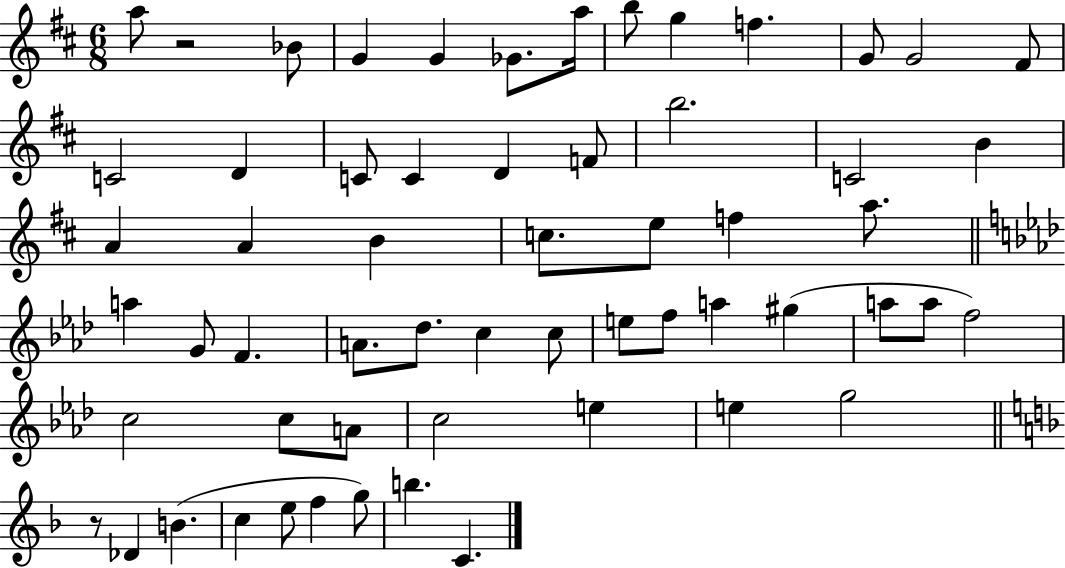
{
  \clef treble
  \numericTimeSignature
  \time 6/8
  \key d \major
  a''8 r2 bes'8 | g'4 g'4 ges'8. a''16 | b''8 g''4 f''4. | g'8 g'2 fis'8 | \break c'2 d'4 | c'8 c'4 d'4 f'8 | b''2. | c'2 b'4 | \break a'4 a'4 b'4 | c''8. e''8 f''4 a''8. | \bar "||" \break \key f \minor a''4 g'8 f'4. | a'8. des''8. c''4 c''8 | e''8 f''8 a''4 gis''4( | a''8 a''8 f''2) | \break c''2 c''8 a'8 | c''2 e''4 | e''4 g''2 | \bar "||" \break \key d \minor r8 des'4 b'4.( | c''4 e''8 f''4 g''8) | b''4. c'4. | \bar "|."
}